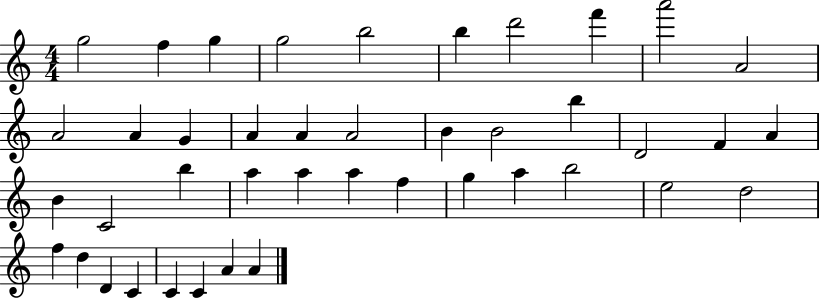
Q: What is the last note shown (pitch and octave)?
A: A4